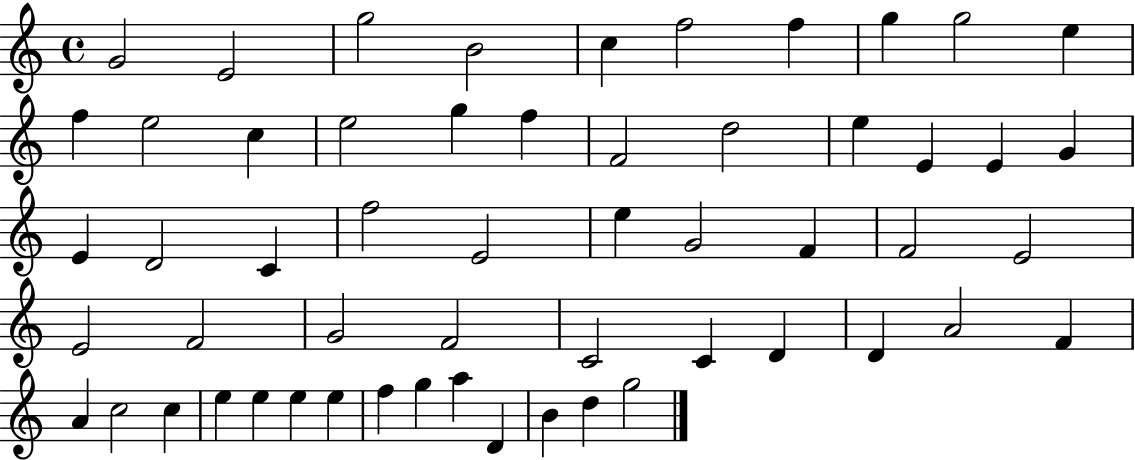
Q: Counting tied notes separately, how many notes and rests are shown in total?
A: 56